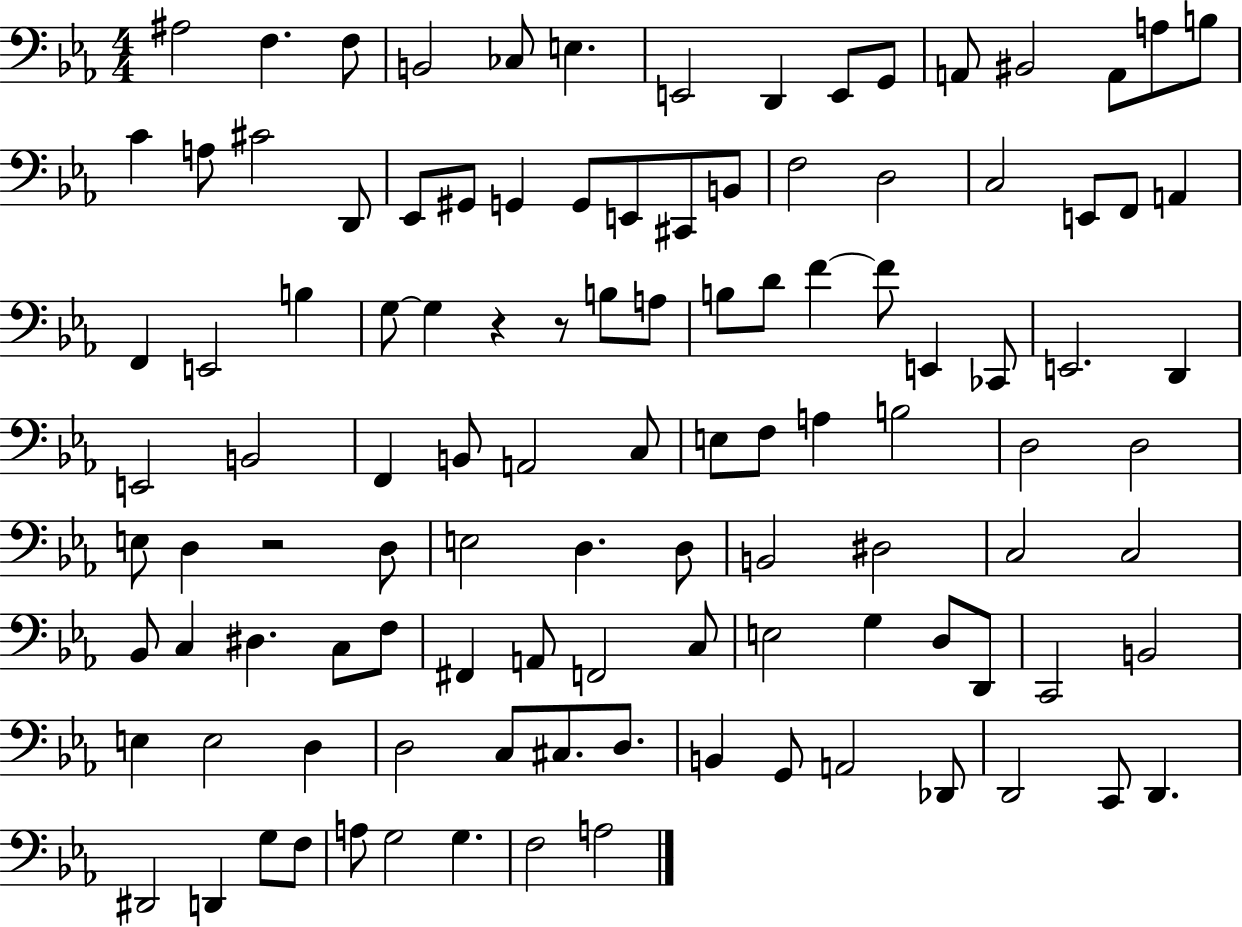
X:1
T:
M:4/4
L:1/8
K:Eb clef=bass
^A,4 F,3 F, | =B,,4 _C, =E,3 | =E,,4 D,,2 =E,, G,, | =A,, ^B,,4 =A,, =A, =B, |
C2 =A, ^C4 D,, | E,, ^G,, =G,,2 =G,, =E,, ^C,, =B,, | F,4 D,4 | C,4 =E,, F,, =A,,2 |
F,,2 =E,,4 =B,2 | G,- G,2 z2 z =B, =A, | =B, D F2- F =E,,2 _C,, | =E,,6 D,,2 |
=E,,4 =B,,4 | F,,2 =B,, =A,,4 C, | =E, F, =A,2 =B,4 | D,4 D,4 |
=E, D,2 z4 D, | =E,4 D,3 D, | =B,,4 ^D,4 | C,4 C,4 |
B,, C,2 ^D,3 C, F, | ^F,,2 =A,, =F,,4 C, | =E,4 G,2 D, D,, | C,,4 =B,,4 |
=E,2 =E,4 D,2 | D,4 C, ^C,3/2 D,3/2 | =B,,2 G,, =A,,4 _D,, | D,,4 C,, D,,3 |
^D,,4 =D,,2 G, F, | =A, G,4 G,3 | F,4 =A,4 |]